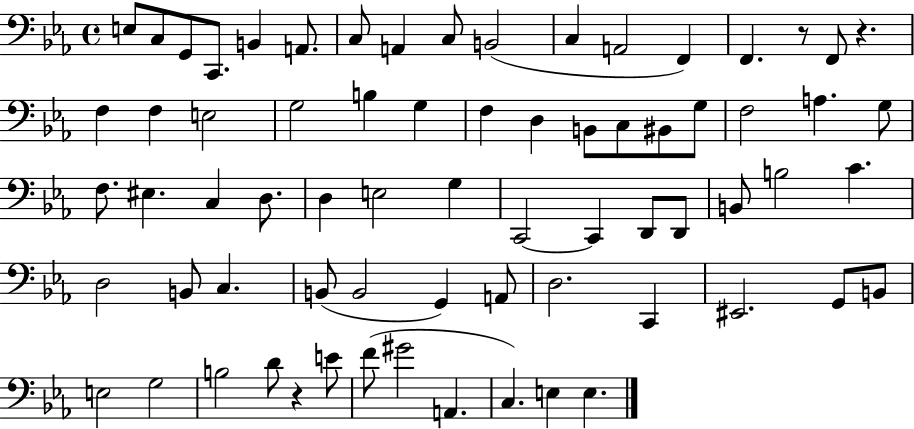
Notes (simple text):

E3/e C3/e G2/e C2/e. B2/q A2/e. C3/e A2/q C3/e B2/h C3/q A2/h F2/q F2/q. R/e F2/e R/q. F3/q F3/q E3/h G3/h B3/q G3/q F3/q D3/q B2/e C3/e B#2/e G3/e F3/h A3/q. G3/e F3/e. E#3/q. C3/q D3/e. D3/q E3/h G3/q C2/h C2/q D2/e D2/e B2/e B3/h C4/q. D3/h B2/e C3/q. B2/e B2/h G2/q A2/e D3/h. C2/q E#2/h. G2/e B2/e E3/h G3/h B3/h D4/e R/q E4/e F4/e G#4/h A2/q. C3/q. E3/q E3/q.